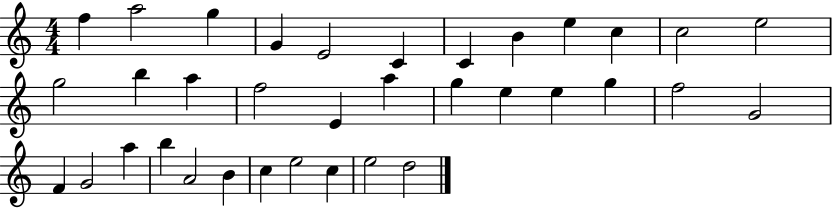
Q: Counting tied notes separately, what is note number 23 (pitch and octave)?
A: F5